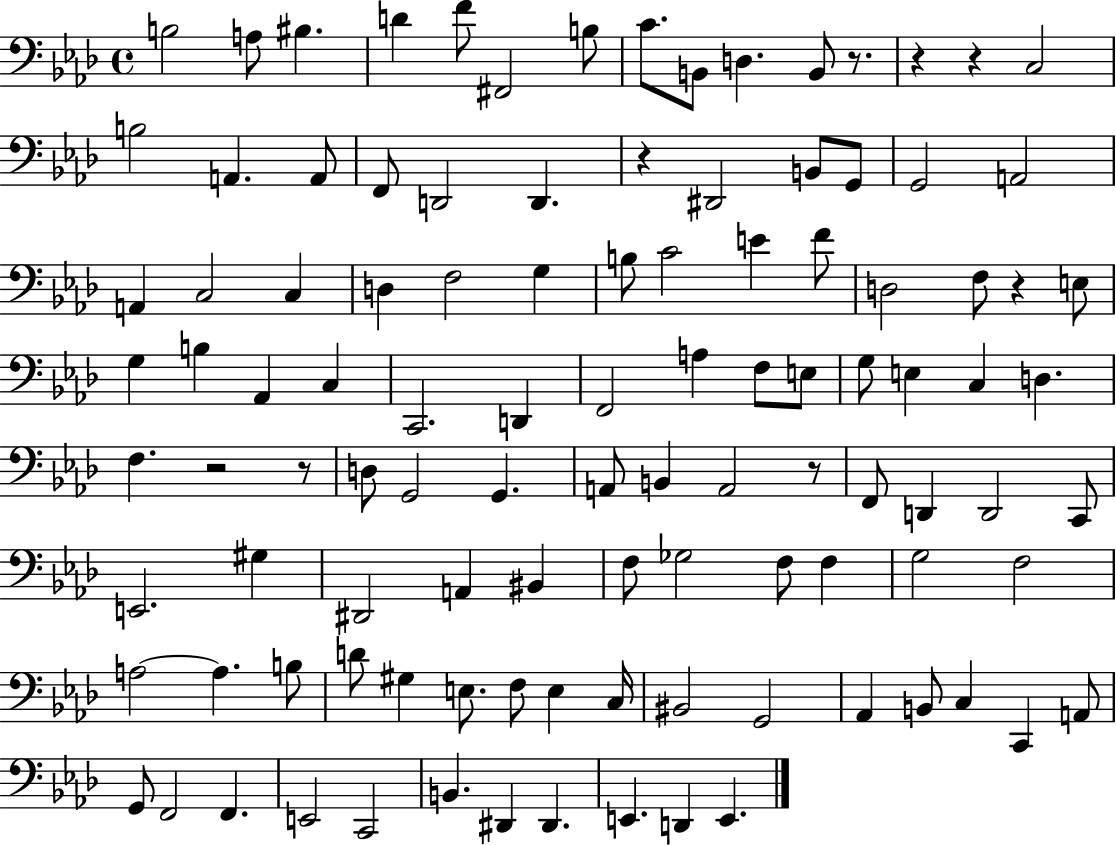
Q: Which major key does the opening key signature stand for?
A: Ab major